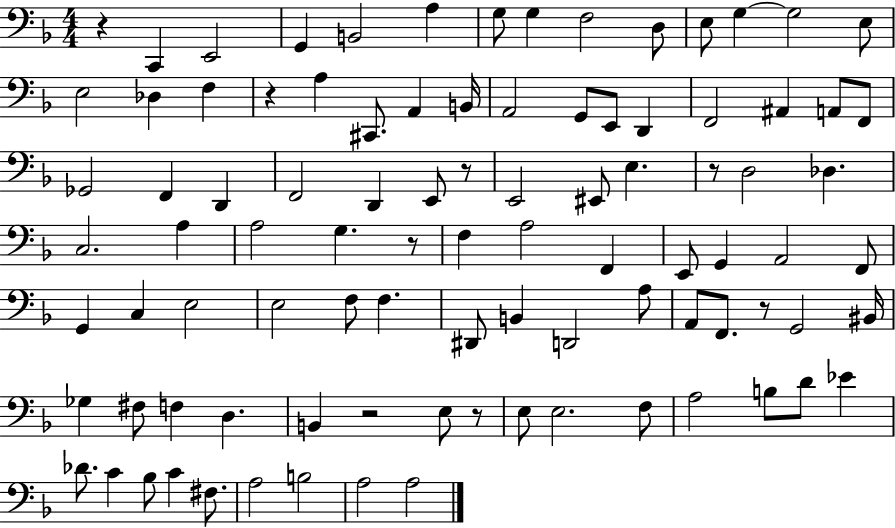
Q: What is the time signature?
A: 4/4